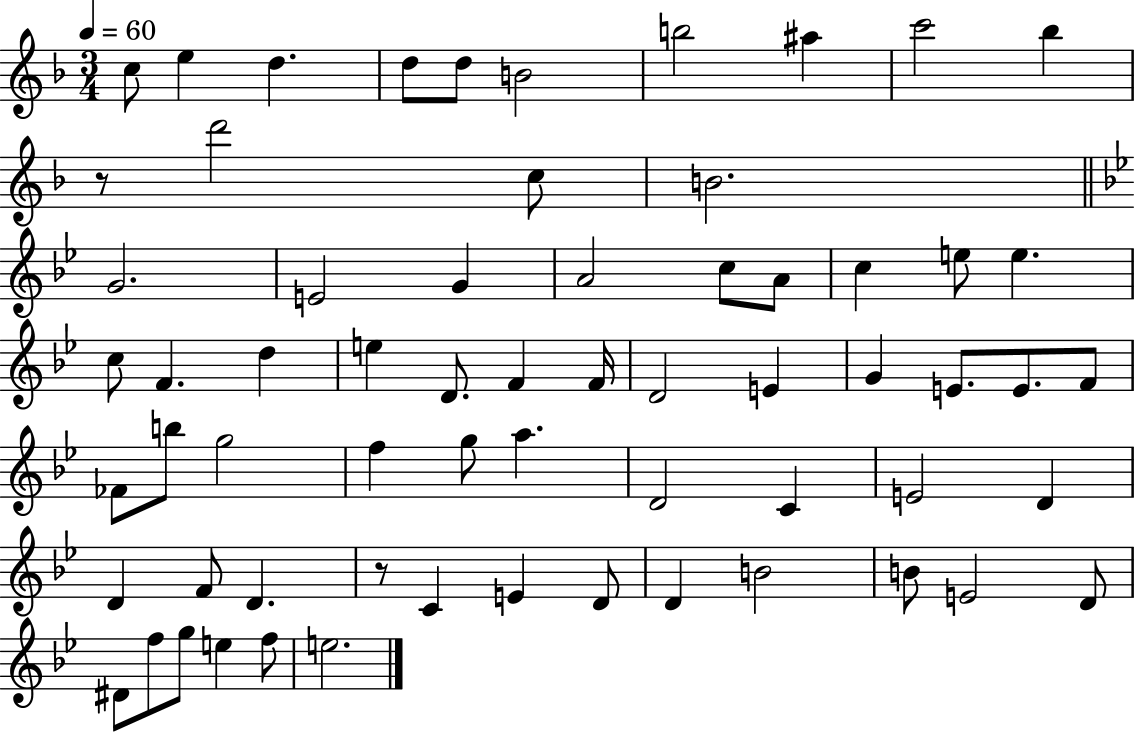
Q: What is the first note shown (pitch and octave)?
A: C5